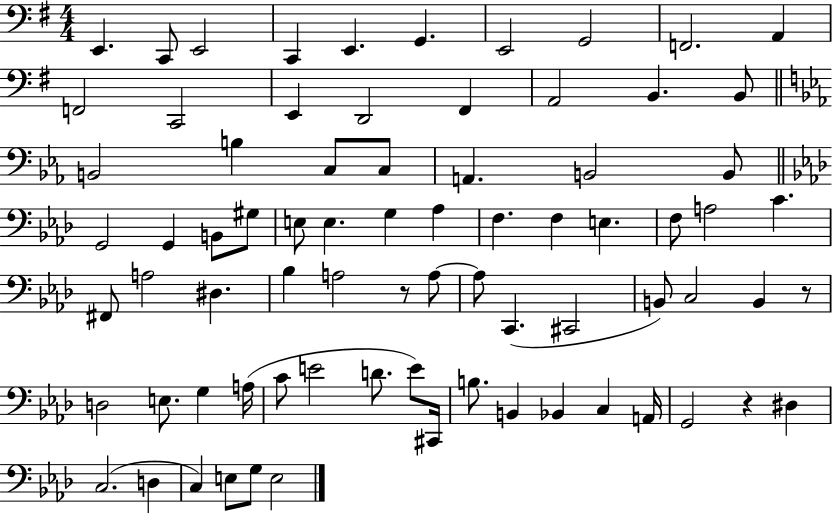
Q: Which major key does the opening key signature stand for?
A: G major